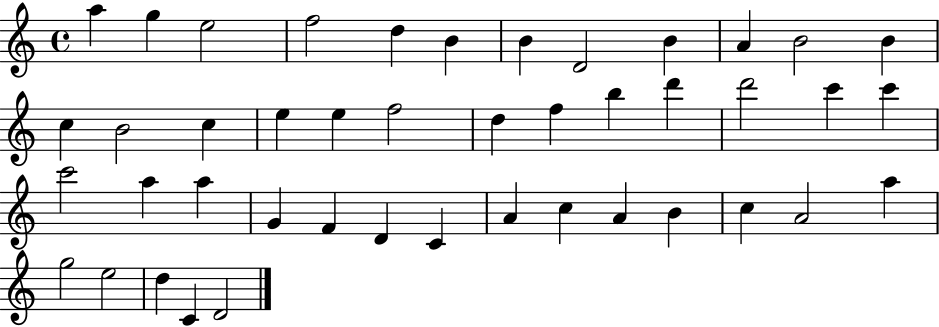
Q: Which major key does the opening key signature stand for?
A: C major